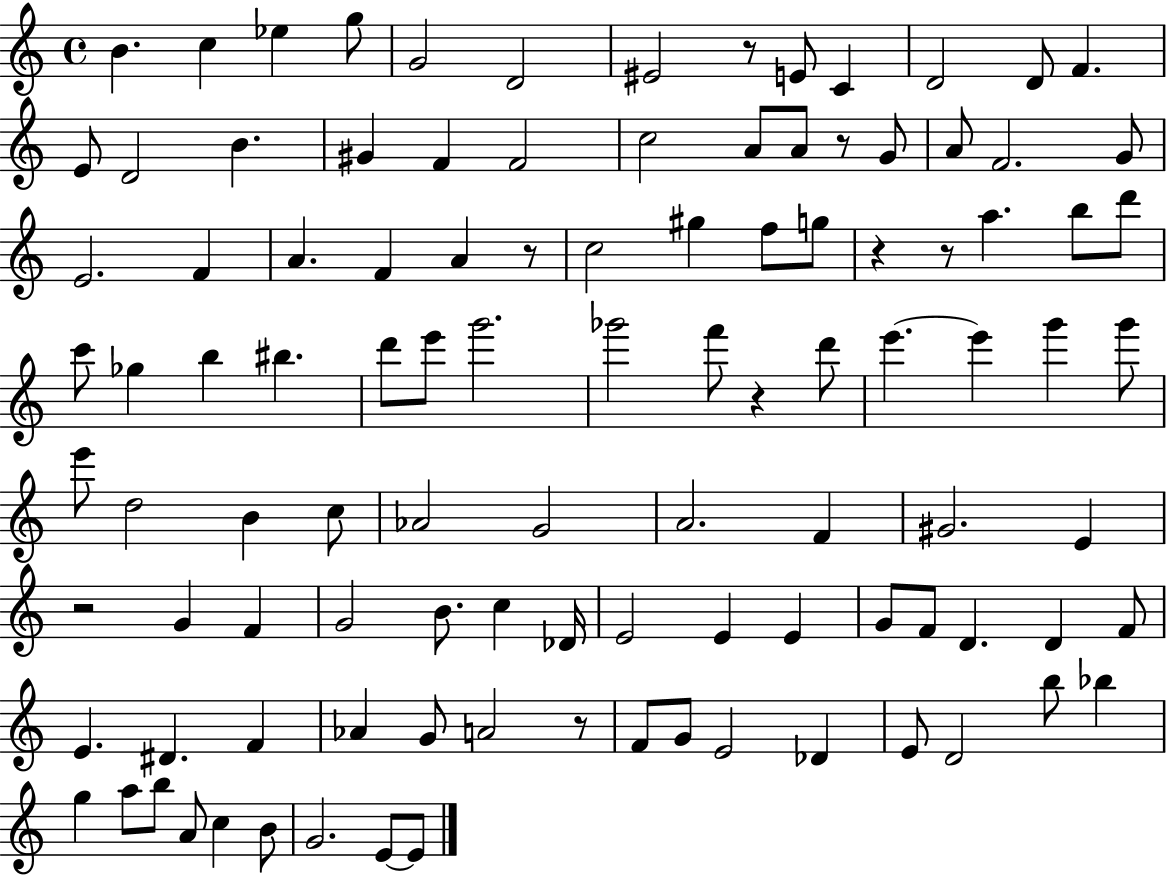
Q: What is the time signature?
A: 4/4